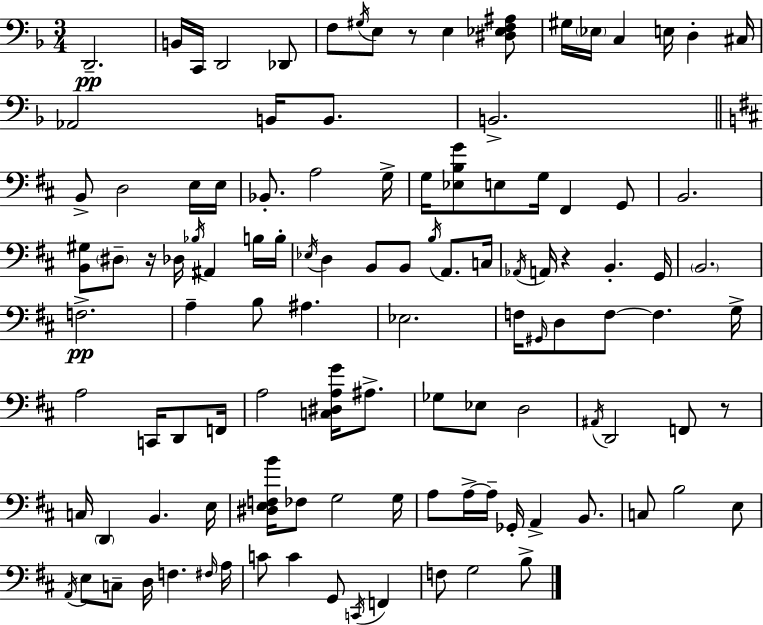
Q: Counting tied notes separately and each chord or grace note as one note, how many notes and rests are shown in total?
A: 113